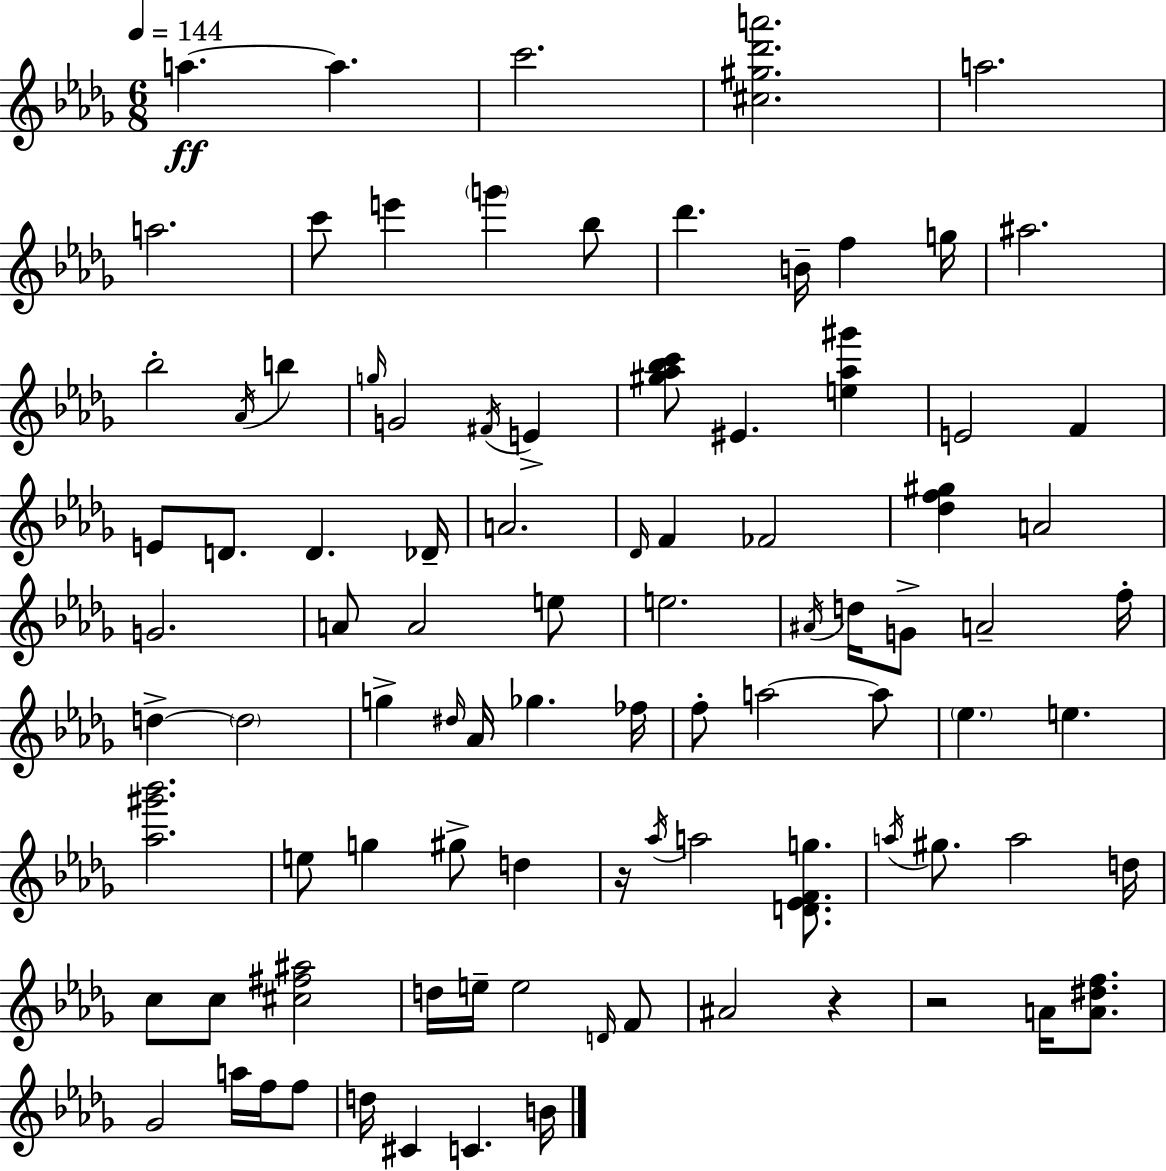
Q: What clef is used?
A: treble